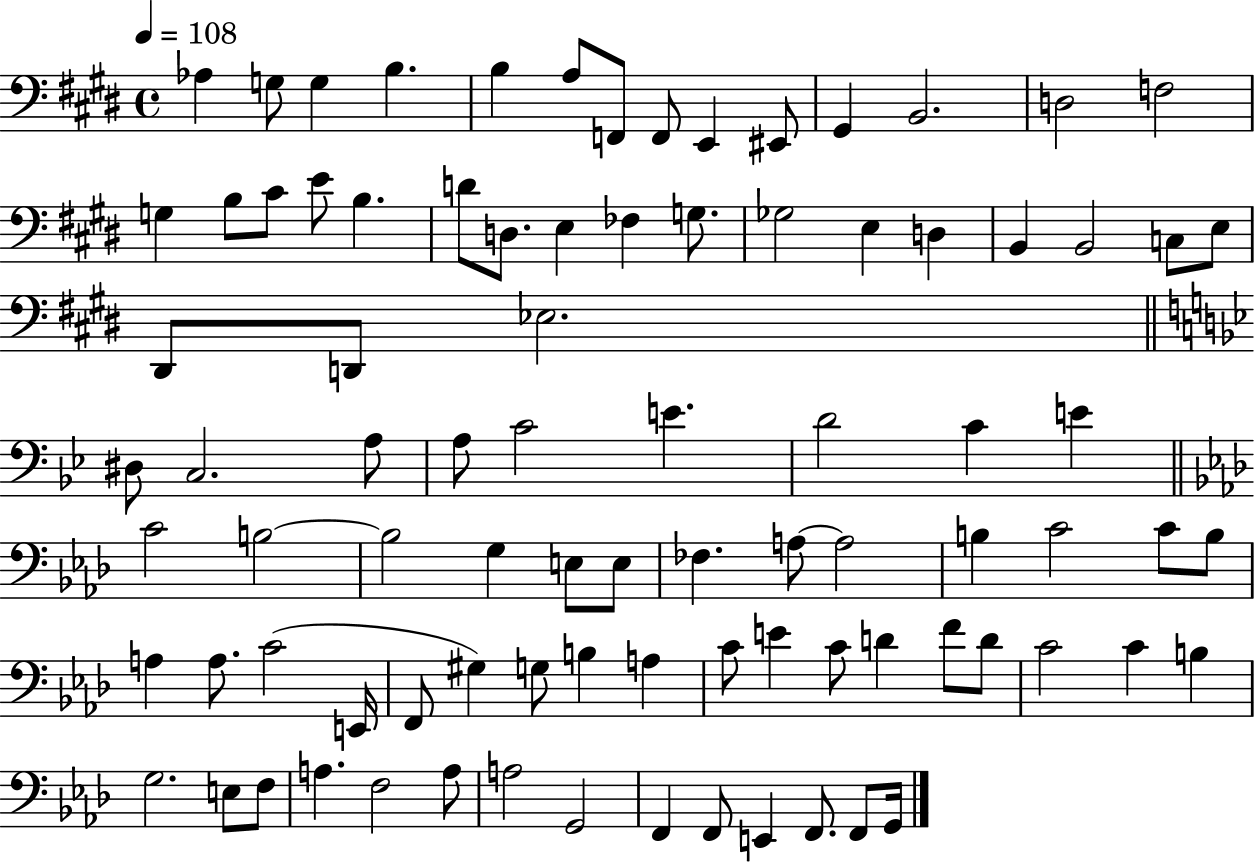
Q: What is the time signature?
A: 4/4